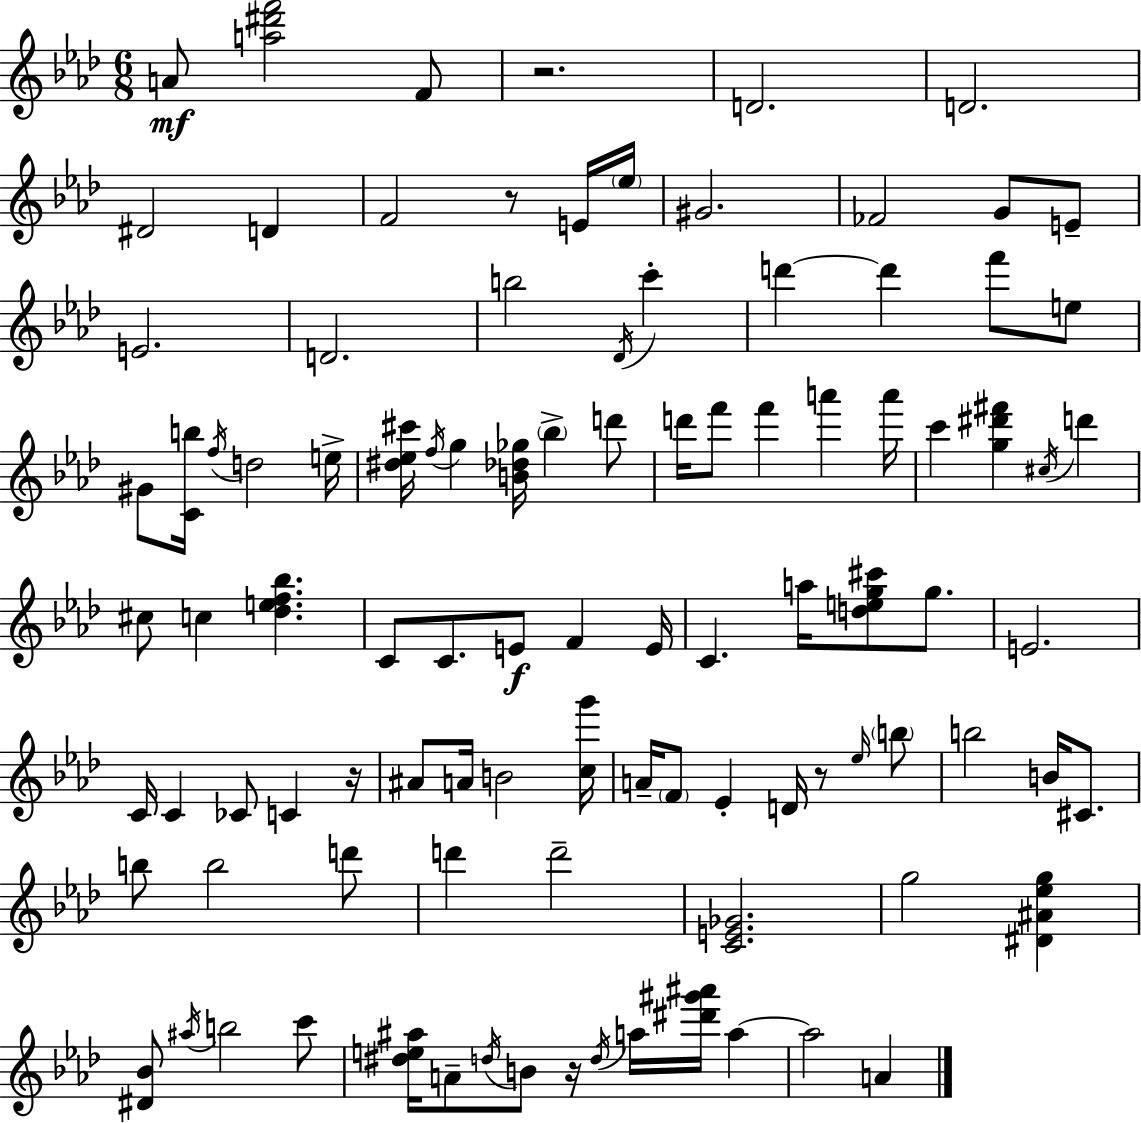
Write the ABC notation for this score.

X:1
T:
M:6/8
L:1/8
K:Fm
!mf!=A [=a^d'f']4 F | z6 | =D6 | =D6 |
^D4 =D2 | F4 z =E/2 _e/2 | ^G6 | _F4 G !tenuto!=E |
=E6 | =D6 | =b4 {/D/2} .c'2 | =d'2- =d'2 f' =e |
^G [C=b]/2 {/f/2} =d4 !accent!=e/2 | [^de^c']/2 {/f/2} g2 [=B_d_g]/2 !accent!_b2 =d' | =d'/2 f' f'2 =a'2 =a'/2 | c'2 [g^d'^f']2 {/^c/2} =d'2 |
^c =c2 [d=efb]3 | C C3/2 !f!=E F2 =E/2 | C3 =a/2 [=d=eg^c'] g3/2 | =E6 |
C/2 C2 _C =C2 z/2 | ^A =A/2 =B4 [cg']/2 | !tenuto!=A/2 F .E2 =D/2 z {e/2} =b | =b4 =B/2 ^C3/2 |
=b =b4 =d' | =d'2 !tenuto!=d'4 | [C=E_G]6 | g4 [^D^Aeg]2 |
[^DB] {/^a/2} =b4 c' | [^d=e^a]/2 !tenuto!=A {/=d/2} =B z/2 {/=d/2} =a/2 [^d'^g'^a']/2 =a2- | =a4 =A2 |]